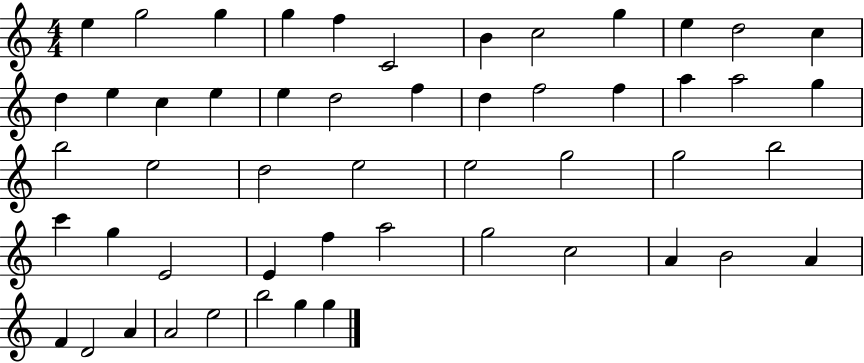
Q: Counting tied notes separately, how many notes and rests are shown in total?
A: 52